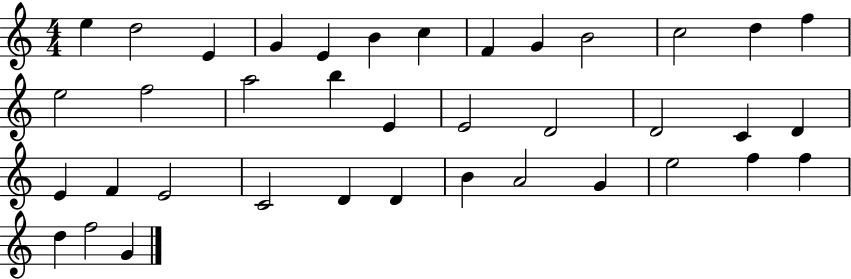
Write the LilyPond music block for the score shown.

{
  \clef treble
  \numericTimeSignature
  \time 4/4
  \key c \major
  e''4 d''2 e'4 | g'4 e'4 b'4 c''4 | f'4 g'4 b'2 | c''2 d''4 f''4 | \break e''2 f''2 | a''2 b''4 e'4 | e'2 d'2 | d'2 c'4 d'4 | \break e'4 f'4 e'2 | c'2 d'4 d'4 | b'4 a'2 g'4 | e''2 f''4 f''4 | \break d''4 f''2 g'4 | \bar "|."
}